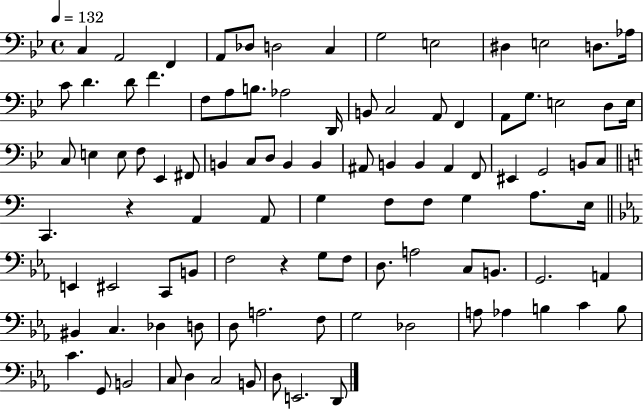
C3/q A2/h F2/q A2/e Db3/e D3/h C3/q G3/h E3/h D#3/q E3/h D3/e. Ab3/s C4/e D4/q. D4/e F4/q. F3/e A3/e B3/e. Ab3/h D2/s B2/e C3/h A2/e F2/q A2/e G3/e. E3/h D3/e E3/s C3/e E3/q E3/e F3/e Eb2/q F#2/e B2/q C3/e D3/e B2/q B2/q A#2/e B2/q B2/q A#2/q F2/e E#2/q G2/h B2/e C3/e C2/q. R/q A2/q A2/e G3/q F3/e F3/e G3/q A3/e. E3/s E2/q E#2/h C2/e B2/e F3/h R/q G3/e F3/e D3/e. A3/h C3/e B2/e. G2/h. A2/q B#2/q C3/q. Db3/q D3/e D3/e A3/h. F3/e G3/h Db3/h A3/e Ab3/q B3/q C4/q B3/e C4/q. G2/e B2/h C3/e D3/q C3/h B2/e D3/e E2/h. D2/e